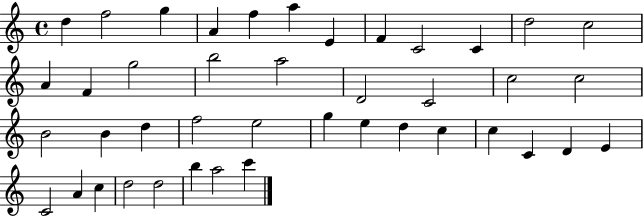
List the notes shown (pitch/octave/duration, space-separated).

D5/q F5/h G5/q A4/q F5/q A5/q E4/q F4/q C4/h C4/q D5/h C5/h A4/q F4/q G5/h B5/h A5/h D4/h C4/h C5/h C5/h B4/h B4/q D5/q F5/h E5/h G5/q E5/q D5/q C5/q C5/q C4/q D4/q E4/q C4/h A4/q C5/q D5/h D5/h B5/q A5/h C6/q